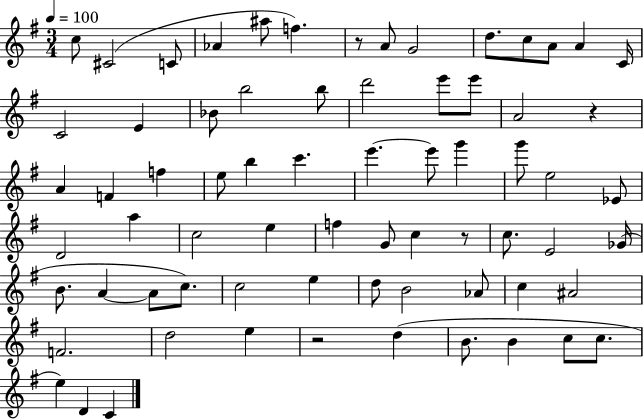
C5/e C#4/h C4/e Ab4/q A#5/e F5/q. R/e A4/e G4/h D5/e. C5/e A4/e A4/q C4/s C4/h E4/q Bb4/e B5/h B5/e D6/h E6/e E6/e A4/h R/q A4/q F4/q F5/q E5/e B5/q C6/q. E6/q. E6/e G6/q G6/e E5/h Eb4/e D4/h A5/q C5/h E5/q F5/q G4/e C5/q R/e C5/e. E4/h Gb4/s B4/e. A4/q A4/e C5/e. C5/h E5/q D5/e B4/h Ab4/e C5/q A#4/h F4/h. D5/h E5/q R/h D5/q B4/e. B4/q C5/e C5/e. E5/q D4/q C4/q